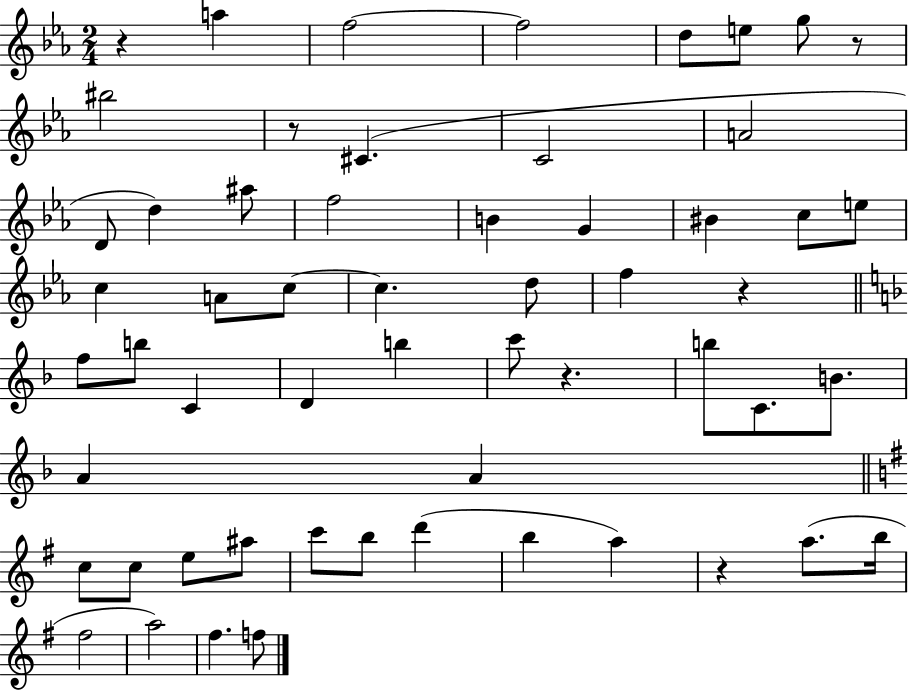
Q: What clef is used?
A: treble